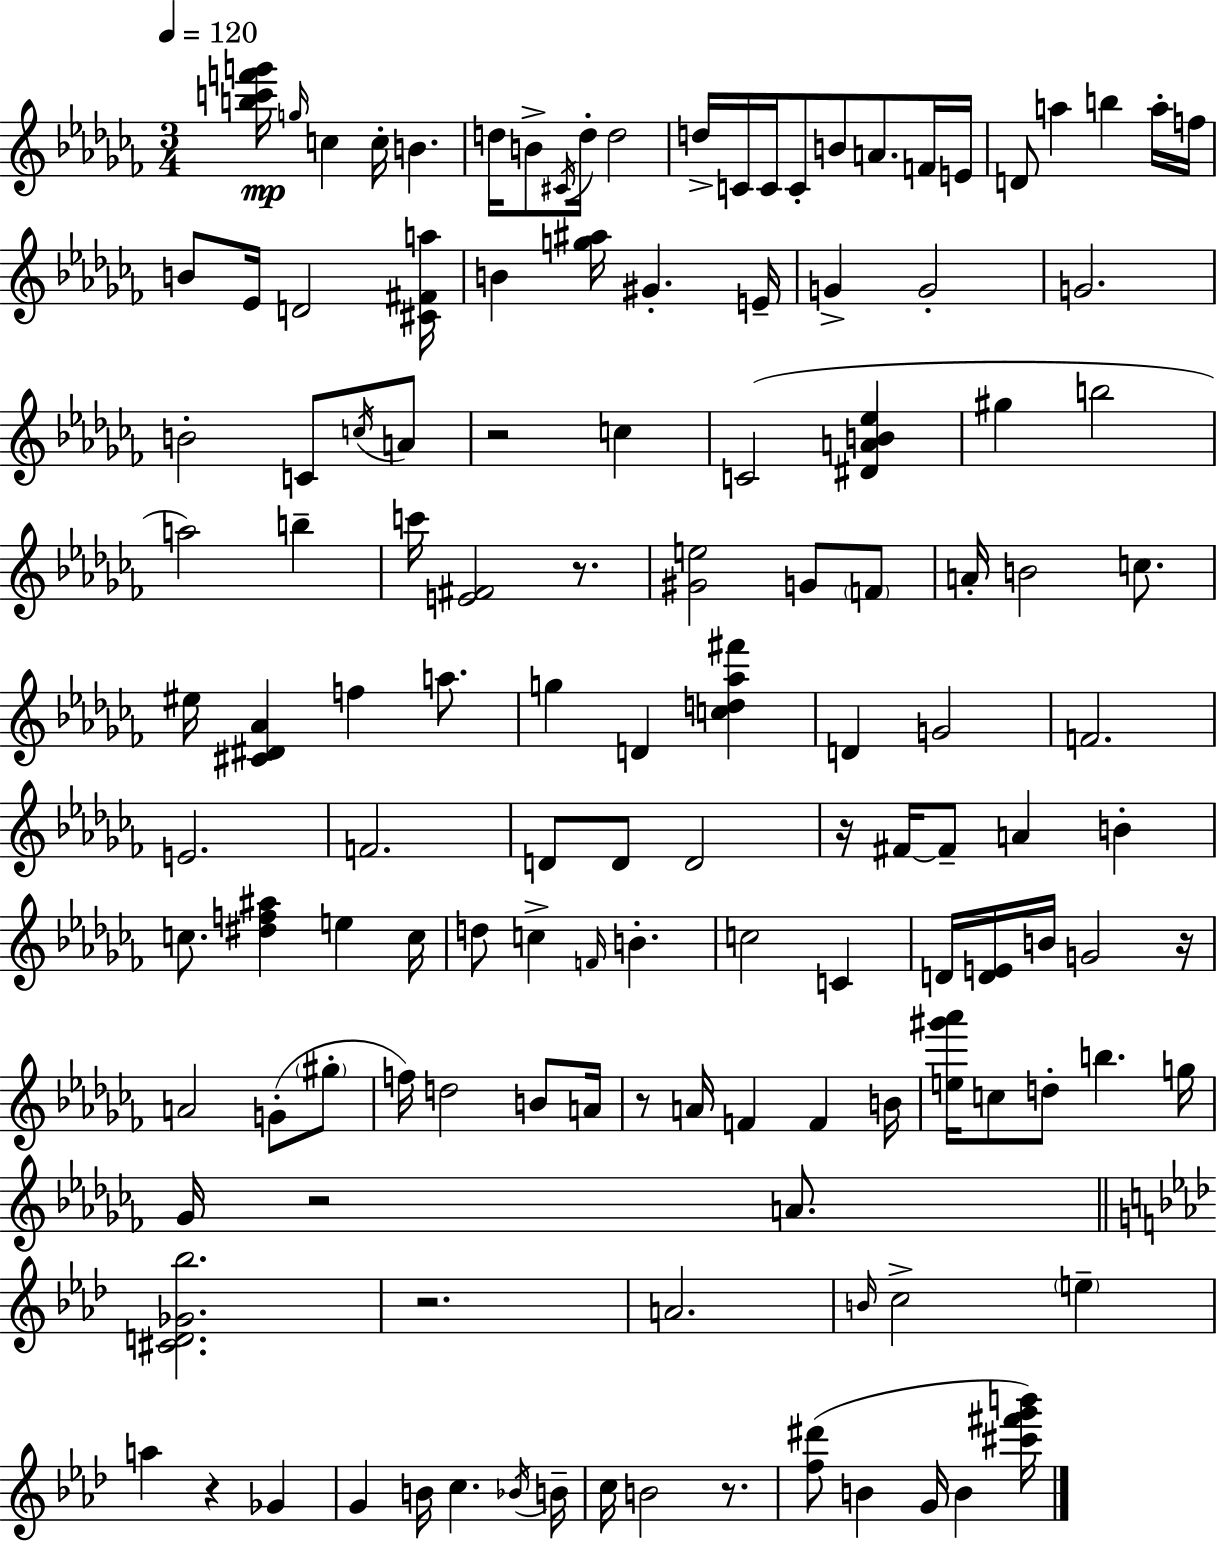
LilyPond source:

{
  \clef treble
  \numericTimeSignature
  \time 3/4
  \key aes \minor
  \tempo 4 = 120
  <b'' c''' f''' g'''>16\mp \grace { g''16 } c''4 c''16-. b'4. | d''16 b'8-> \acciaccatura { cis'16 } d''16-. d''2 | d''16-> c'16 c'16 c'8-. b'8 a'8. f'16 e'16 | d'8 a''4 b''4 a''16-. f''16 | \break b'8 ees'16 d'2 <cis' fis' a''>16 | b'4 <g'' ais''>16 gis'4.-. e'16-- | g'4-> g'2-. | g'2. | \break b'2-. c'8 \acciaccatura { c''16 } a'8 | r2 c''4 | c'2( <dis' a' b' ees''>4 | gis''4 b''2 | \break a''2) b''4-- | c'''16 <e' fis'>2 r8. | <gis' e''>2 g'8 \parenthesize f'8 | a'16-. b'2 c''8. | \break eis''16 <cis' dis' aes'>4 f''4 a''8. | g''4 d'4 <c'' d'' aes'' fis'''>4 | d'4 g'2 | f'2. | \break e'2. | f'2. | d'8 d'8 d'2 | r16 fis'16~ fis'8-- a'4 b'4-. | \break c''8. <dis'' f'' ais''>4 e''4 c''16 | d''8 c''4-> \grace { f'16 } b'4.-. | c''2 c'4 | d'16 <d' e'>16 b'16 g'2 r16 | \break a'2 g'8-.( \parenthesize gis''8-. | f''16) d''2 b'8 a'16 | r8 a'16 f'4 f'4 b'16 | <e'' gis''' aes'''>16 c''8 d''8-. b''4. g''16 | \break ges'16 r2 a'8. | \bar "||" \break \key f \minor <cis' d' ges' bes''>2. | r2. | a'2. | \grace { b'16 } c''2-> \parenthesize e''4-- | \break a''4 r4 ges'4 | g'4 b'16 c''4. \acciaccatura { bes'16 } b'16-- | c''16 b'2 r8. | <f'' dis'''>8( b'4 g'16 b'4 <cis''' fis''' g''' b'''>16) | \break \bar "|."
}